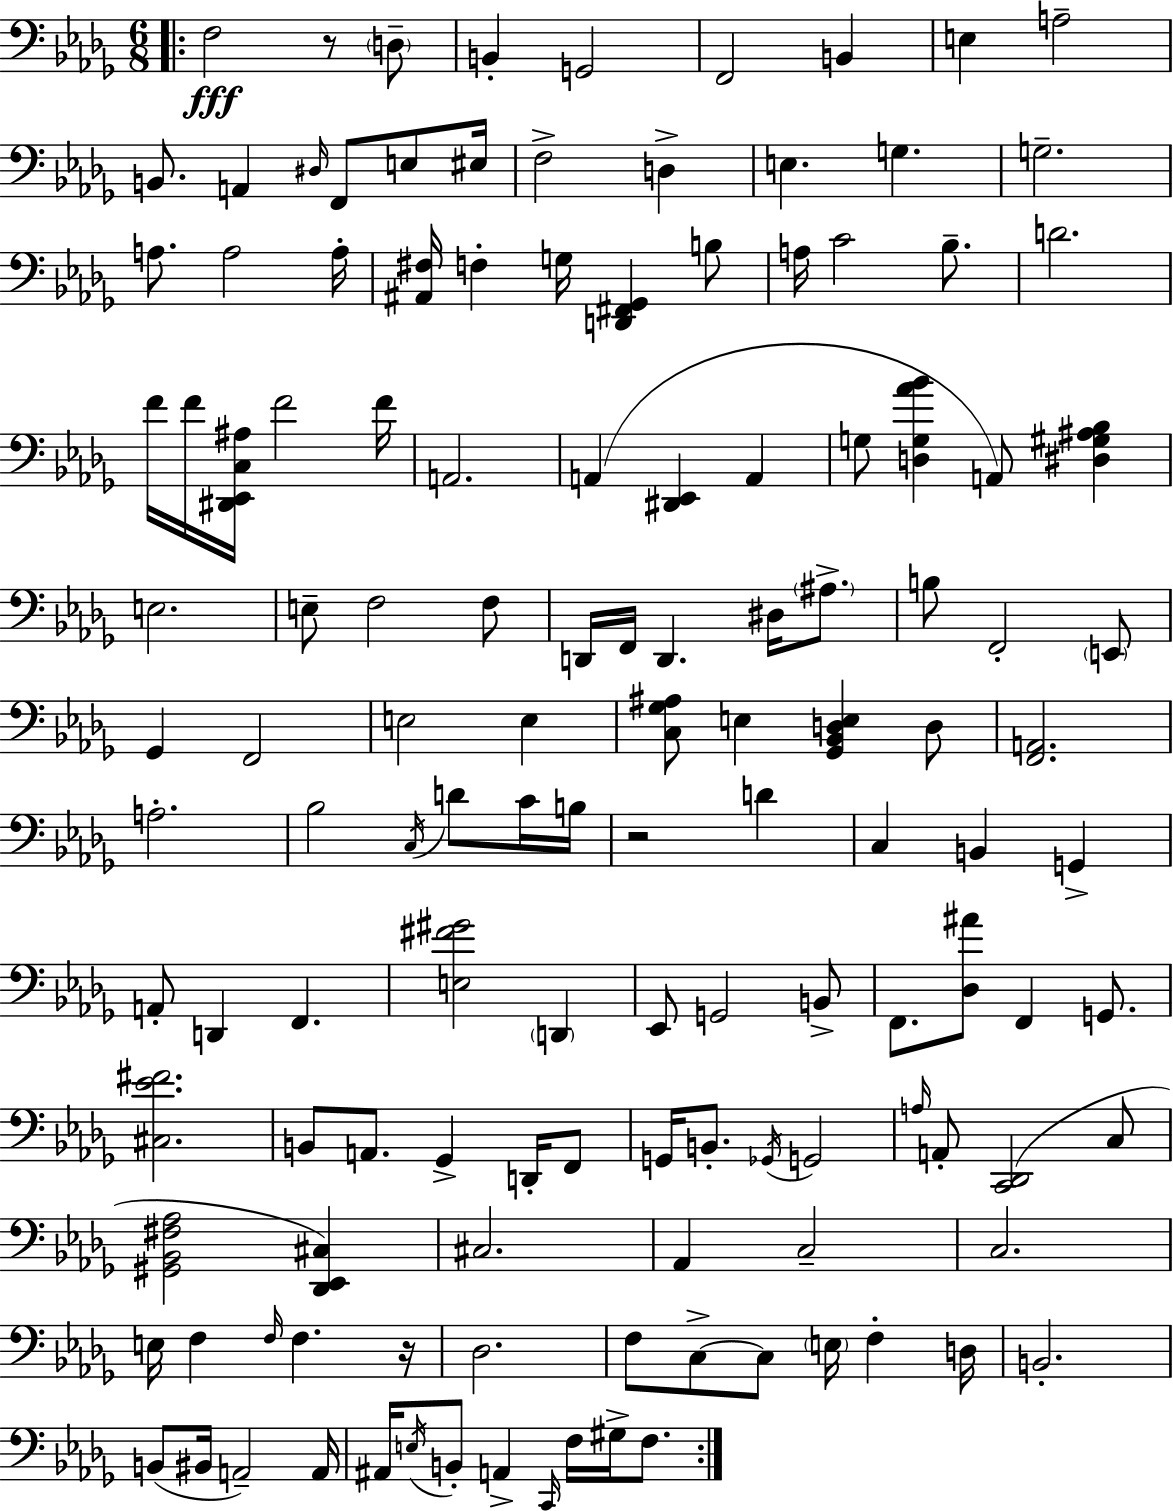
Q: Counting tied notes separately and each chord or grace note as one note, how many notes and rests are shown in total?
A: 134